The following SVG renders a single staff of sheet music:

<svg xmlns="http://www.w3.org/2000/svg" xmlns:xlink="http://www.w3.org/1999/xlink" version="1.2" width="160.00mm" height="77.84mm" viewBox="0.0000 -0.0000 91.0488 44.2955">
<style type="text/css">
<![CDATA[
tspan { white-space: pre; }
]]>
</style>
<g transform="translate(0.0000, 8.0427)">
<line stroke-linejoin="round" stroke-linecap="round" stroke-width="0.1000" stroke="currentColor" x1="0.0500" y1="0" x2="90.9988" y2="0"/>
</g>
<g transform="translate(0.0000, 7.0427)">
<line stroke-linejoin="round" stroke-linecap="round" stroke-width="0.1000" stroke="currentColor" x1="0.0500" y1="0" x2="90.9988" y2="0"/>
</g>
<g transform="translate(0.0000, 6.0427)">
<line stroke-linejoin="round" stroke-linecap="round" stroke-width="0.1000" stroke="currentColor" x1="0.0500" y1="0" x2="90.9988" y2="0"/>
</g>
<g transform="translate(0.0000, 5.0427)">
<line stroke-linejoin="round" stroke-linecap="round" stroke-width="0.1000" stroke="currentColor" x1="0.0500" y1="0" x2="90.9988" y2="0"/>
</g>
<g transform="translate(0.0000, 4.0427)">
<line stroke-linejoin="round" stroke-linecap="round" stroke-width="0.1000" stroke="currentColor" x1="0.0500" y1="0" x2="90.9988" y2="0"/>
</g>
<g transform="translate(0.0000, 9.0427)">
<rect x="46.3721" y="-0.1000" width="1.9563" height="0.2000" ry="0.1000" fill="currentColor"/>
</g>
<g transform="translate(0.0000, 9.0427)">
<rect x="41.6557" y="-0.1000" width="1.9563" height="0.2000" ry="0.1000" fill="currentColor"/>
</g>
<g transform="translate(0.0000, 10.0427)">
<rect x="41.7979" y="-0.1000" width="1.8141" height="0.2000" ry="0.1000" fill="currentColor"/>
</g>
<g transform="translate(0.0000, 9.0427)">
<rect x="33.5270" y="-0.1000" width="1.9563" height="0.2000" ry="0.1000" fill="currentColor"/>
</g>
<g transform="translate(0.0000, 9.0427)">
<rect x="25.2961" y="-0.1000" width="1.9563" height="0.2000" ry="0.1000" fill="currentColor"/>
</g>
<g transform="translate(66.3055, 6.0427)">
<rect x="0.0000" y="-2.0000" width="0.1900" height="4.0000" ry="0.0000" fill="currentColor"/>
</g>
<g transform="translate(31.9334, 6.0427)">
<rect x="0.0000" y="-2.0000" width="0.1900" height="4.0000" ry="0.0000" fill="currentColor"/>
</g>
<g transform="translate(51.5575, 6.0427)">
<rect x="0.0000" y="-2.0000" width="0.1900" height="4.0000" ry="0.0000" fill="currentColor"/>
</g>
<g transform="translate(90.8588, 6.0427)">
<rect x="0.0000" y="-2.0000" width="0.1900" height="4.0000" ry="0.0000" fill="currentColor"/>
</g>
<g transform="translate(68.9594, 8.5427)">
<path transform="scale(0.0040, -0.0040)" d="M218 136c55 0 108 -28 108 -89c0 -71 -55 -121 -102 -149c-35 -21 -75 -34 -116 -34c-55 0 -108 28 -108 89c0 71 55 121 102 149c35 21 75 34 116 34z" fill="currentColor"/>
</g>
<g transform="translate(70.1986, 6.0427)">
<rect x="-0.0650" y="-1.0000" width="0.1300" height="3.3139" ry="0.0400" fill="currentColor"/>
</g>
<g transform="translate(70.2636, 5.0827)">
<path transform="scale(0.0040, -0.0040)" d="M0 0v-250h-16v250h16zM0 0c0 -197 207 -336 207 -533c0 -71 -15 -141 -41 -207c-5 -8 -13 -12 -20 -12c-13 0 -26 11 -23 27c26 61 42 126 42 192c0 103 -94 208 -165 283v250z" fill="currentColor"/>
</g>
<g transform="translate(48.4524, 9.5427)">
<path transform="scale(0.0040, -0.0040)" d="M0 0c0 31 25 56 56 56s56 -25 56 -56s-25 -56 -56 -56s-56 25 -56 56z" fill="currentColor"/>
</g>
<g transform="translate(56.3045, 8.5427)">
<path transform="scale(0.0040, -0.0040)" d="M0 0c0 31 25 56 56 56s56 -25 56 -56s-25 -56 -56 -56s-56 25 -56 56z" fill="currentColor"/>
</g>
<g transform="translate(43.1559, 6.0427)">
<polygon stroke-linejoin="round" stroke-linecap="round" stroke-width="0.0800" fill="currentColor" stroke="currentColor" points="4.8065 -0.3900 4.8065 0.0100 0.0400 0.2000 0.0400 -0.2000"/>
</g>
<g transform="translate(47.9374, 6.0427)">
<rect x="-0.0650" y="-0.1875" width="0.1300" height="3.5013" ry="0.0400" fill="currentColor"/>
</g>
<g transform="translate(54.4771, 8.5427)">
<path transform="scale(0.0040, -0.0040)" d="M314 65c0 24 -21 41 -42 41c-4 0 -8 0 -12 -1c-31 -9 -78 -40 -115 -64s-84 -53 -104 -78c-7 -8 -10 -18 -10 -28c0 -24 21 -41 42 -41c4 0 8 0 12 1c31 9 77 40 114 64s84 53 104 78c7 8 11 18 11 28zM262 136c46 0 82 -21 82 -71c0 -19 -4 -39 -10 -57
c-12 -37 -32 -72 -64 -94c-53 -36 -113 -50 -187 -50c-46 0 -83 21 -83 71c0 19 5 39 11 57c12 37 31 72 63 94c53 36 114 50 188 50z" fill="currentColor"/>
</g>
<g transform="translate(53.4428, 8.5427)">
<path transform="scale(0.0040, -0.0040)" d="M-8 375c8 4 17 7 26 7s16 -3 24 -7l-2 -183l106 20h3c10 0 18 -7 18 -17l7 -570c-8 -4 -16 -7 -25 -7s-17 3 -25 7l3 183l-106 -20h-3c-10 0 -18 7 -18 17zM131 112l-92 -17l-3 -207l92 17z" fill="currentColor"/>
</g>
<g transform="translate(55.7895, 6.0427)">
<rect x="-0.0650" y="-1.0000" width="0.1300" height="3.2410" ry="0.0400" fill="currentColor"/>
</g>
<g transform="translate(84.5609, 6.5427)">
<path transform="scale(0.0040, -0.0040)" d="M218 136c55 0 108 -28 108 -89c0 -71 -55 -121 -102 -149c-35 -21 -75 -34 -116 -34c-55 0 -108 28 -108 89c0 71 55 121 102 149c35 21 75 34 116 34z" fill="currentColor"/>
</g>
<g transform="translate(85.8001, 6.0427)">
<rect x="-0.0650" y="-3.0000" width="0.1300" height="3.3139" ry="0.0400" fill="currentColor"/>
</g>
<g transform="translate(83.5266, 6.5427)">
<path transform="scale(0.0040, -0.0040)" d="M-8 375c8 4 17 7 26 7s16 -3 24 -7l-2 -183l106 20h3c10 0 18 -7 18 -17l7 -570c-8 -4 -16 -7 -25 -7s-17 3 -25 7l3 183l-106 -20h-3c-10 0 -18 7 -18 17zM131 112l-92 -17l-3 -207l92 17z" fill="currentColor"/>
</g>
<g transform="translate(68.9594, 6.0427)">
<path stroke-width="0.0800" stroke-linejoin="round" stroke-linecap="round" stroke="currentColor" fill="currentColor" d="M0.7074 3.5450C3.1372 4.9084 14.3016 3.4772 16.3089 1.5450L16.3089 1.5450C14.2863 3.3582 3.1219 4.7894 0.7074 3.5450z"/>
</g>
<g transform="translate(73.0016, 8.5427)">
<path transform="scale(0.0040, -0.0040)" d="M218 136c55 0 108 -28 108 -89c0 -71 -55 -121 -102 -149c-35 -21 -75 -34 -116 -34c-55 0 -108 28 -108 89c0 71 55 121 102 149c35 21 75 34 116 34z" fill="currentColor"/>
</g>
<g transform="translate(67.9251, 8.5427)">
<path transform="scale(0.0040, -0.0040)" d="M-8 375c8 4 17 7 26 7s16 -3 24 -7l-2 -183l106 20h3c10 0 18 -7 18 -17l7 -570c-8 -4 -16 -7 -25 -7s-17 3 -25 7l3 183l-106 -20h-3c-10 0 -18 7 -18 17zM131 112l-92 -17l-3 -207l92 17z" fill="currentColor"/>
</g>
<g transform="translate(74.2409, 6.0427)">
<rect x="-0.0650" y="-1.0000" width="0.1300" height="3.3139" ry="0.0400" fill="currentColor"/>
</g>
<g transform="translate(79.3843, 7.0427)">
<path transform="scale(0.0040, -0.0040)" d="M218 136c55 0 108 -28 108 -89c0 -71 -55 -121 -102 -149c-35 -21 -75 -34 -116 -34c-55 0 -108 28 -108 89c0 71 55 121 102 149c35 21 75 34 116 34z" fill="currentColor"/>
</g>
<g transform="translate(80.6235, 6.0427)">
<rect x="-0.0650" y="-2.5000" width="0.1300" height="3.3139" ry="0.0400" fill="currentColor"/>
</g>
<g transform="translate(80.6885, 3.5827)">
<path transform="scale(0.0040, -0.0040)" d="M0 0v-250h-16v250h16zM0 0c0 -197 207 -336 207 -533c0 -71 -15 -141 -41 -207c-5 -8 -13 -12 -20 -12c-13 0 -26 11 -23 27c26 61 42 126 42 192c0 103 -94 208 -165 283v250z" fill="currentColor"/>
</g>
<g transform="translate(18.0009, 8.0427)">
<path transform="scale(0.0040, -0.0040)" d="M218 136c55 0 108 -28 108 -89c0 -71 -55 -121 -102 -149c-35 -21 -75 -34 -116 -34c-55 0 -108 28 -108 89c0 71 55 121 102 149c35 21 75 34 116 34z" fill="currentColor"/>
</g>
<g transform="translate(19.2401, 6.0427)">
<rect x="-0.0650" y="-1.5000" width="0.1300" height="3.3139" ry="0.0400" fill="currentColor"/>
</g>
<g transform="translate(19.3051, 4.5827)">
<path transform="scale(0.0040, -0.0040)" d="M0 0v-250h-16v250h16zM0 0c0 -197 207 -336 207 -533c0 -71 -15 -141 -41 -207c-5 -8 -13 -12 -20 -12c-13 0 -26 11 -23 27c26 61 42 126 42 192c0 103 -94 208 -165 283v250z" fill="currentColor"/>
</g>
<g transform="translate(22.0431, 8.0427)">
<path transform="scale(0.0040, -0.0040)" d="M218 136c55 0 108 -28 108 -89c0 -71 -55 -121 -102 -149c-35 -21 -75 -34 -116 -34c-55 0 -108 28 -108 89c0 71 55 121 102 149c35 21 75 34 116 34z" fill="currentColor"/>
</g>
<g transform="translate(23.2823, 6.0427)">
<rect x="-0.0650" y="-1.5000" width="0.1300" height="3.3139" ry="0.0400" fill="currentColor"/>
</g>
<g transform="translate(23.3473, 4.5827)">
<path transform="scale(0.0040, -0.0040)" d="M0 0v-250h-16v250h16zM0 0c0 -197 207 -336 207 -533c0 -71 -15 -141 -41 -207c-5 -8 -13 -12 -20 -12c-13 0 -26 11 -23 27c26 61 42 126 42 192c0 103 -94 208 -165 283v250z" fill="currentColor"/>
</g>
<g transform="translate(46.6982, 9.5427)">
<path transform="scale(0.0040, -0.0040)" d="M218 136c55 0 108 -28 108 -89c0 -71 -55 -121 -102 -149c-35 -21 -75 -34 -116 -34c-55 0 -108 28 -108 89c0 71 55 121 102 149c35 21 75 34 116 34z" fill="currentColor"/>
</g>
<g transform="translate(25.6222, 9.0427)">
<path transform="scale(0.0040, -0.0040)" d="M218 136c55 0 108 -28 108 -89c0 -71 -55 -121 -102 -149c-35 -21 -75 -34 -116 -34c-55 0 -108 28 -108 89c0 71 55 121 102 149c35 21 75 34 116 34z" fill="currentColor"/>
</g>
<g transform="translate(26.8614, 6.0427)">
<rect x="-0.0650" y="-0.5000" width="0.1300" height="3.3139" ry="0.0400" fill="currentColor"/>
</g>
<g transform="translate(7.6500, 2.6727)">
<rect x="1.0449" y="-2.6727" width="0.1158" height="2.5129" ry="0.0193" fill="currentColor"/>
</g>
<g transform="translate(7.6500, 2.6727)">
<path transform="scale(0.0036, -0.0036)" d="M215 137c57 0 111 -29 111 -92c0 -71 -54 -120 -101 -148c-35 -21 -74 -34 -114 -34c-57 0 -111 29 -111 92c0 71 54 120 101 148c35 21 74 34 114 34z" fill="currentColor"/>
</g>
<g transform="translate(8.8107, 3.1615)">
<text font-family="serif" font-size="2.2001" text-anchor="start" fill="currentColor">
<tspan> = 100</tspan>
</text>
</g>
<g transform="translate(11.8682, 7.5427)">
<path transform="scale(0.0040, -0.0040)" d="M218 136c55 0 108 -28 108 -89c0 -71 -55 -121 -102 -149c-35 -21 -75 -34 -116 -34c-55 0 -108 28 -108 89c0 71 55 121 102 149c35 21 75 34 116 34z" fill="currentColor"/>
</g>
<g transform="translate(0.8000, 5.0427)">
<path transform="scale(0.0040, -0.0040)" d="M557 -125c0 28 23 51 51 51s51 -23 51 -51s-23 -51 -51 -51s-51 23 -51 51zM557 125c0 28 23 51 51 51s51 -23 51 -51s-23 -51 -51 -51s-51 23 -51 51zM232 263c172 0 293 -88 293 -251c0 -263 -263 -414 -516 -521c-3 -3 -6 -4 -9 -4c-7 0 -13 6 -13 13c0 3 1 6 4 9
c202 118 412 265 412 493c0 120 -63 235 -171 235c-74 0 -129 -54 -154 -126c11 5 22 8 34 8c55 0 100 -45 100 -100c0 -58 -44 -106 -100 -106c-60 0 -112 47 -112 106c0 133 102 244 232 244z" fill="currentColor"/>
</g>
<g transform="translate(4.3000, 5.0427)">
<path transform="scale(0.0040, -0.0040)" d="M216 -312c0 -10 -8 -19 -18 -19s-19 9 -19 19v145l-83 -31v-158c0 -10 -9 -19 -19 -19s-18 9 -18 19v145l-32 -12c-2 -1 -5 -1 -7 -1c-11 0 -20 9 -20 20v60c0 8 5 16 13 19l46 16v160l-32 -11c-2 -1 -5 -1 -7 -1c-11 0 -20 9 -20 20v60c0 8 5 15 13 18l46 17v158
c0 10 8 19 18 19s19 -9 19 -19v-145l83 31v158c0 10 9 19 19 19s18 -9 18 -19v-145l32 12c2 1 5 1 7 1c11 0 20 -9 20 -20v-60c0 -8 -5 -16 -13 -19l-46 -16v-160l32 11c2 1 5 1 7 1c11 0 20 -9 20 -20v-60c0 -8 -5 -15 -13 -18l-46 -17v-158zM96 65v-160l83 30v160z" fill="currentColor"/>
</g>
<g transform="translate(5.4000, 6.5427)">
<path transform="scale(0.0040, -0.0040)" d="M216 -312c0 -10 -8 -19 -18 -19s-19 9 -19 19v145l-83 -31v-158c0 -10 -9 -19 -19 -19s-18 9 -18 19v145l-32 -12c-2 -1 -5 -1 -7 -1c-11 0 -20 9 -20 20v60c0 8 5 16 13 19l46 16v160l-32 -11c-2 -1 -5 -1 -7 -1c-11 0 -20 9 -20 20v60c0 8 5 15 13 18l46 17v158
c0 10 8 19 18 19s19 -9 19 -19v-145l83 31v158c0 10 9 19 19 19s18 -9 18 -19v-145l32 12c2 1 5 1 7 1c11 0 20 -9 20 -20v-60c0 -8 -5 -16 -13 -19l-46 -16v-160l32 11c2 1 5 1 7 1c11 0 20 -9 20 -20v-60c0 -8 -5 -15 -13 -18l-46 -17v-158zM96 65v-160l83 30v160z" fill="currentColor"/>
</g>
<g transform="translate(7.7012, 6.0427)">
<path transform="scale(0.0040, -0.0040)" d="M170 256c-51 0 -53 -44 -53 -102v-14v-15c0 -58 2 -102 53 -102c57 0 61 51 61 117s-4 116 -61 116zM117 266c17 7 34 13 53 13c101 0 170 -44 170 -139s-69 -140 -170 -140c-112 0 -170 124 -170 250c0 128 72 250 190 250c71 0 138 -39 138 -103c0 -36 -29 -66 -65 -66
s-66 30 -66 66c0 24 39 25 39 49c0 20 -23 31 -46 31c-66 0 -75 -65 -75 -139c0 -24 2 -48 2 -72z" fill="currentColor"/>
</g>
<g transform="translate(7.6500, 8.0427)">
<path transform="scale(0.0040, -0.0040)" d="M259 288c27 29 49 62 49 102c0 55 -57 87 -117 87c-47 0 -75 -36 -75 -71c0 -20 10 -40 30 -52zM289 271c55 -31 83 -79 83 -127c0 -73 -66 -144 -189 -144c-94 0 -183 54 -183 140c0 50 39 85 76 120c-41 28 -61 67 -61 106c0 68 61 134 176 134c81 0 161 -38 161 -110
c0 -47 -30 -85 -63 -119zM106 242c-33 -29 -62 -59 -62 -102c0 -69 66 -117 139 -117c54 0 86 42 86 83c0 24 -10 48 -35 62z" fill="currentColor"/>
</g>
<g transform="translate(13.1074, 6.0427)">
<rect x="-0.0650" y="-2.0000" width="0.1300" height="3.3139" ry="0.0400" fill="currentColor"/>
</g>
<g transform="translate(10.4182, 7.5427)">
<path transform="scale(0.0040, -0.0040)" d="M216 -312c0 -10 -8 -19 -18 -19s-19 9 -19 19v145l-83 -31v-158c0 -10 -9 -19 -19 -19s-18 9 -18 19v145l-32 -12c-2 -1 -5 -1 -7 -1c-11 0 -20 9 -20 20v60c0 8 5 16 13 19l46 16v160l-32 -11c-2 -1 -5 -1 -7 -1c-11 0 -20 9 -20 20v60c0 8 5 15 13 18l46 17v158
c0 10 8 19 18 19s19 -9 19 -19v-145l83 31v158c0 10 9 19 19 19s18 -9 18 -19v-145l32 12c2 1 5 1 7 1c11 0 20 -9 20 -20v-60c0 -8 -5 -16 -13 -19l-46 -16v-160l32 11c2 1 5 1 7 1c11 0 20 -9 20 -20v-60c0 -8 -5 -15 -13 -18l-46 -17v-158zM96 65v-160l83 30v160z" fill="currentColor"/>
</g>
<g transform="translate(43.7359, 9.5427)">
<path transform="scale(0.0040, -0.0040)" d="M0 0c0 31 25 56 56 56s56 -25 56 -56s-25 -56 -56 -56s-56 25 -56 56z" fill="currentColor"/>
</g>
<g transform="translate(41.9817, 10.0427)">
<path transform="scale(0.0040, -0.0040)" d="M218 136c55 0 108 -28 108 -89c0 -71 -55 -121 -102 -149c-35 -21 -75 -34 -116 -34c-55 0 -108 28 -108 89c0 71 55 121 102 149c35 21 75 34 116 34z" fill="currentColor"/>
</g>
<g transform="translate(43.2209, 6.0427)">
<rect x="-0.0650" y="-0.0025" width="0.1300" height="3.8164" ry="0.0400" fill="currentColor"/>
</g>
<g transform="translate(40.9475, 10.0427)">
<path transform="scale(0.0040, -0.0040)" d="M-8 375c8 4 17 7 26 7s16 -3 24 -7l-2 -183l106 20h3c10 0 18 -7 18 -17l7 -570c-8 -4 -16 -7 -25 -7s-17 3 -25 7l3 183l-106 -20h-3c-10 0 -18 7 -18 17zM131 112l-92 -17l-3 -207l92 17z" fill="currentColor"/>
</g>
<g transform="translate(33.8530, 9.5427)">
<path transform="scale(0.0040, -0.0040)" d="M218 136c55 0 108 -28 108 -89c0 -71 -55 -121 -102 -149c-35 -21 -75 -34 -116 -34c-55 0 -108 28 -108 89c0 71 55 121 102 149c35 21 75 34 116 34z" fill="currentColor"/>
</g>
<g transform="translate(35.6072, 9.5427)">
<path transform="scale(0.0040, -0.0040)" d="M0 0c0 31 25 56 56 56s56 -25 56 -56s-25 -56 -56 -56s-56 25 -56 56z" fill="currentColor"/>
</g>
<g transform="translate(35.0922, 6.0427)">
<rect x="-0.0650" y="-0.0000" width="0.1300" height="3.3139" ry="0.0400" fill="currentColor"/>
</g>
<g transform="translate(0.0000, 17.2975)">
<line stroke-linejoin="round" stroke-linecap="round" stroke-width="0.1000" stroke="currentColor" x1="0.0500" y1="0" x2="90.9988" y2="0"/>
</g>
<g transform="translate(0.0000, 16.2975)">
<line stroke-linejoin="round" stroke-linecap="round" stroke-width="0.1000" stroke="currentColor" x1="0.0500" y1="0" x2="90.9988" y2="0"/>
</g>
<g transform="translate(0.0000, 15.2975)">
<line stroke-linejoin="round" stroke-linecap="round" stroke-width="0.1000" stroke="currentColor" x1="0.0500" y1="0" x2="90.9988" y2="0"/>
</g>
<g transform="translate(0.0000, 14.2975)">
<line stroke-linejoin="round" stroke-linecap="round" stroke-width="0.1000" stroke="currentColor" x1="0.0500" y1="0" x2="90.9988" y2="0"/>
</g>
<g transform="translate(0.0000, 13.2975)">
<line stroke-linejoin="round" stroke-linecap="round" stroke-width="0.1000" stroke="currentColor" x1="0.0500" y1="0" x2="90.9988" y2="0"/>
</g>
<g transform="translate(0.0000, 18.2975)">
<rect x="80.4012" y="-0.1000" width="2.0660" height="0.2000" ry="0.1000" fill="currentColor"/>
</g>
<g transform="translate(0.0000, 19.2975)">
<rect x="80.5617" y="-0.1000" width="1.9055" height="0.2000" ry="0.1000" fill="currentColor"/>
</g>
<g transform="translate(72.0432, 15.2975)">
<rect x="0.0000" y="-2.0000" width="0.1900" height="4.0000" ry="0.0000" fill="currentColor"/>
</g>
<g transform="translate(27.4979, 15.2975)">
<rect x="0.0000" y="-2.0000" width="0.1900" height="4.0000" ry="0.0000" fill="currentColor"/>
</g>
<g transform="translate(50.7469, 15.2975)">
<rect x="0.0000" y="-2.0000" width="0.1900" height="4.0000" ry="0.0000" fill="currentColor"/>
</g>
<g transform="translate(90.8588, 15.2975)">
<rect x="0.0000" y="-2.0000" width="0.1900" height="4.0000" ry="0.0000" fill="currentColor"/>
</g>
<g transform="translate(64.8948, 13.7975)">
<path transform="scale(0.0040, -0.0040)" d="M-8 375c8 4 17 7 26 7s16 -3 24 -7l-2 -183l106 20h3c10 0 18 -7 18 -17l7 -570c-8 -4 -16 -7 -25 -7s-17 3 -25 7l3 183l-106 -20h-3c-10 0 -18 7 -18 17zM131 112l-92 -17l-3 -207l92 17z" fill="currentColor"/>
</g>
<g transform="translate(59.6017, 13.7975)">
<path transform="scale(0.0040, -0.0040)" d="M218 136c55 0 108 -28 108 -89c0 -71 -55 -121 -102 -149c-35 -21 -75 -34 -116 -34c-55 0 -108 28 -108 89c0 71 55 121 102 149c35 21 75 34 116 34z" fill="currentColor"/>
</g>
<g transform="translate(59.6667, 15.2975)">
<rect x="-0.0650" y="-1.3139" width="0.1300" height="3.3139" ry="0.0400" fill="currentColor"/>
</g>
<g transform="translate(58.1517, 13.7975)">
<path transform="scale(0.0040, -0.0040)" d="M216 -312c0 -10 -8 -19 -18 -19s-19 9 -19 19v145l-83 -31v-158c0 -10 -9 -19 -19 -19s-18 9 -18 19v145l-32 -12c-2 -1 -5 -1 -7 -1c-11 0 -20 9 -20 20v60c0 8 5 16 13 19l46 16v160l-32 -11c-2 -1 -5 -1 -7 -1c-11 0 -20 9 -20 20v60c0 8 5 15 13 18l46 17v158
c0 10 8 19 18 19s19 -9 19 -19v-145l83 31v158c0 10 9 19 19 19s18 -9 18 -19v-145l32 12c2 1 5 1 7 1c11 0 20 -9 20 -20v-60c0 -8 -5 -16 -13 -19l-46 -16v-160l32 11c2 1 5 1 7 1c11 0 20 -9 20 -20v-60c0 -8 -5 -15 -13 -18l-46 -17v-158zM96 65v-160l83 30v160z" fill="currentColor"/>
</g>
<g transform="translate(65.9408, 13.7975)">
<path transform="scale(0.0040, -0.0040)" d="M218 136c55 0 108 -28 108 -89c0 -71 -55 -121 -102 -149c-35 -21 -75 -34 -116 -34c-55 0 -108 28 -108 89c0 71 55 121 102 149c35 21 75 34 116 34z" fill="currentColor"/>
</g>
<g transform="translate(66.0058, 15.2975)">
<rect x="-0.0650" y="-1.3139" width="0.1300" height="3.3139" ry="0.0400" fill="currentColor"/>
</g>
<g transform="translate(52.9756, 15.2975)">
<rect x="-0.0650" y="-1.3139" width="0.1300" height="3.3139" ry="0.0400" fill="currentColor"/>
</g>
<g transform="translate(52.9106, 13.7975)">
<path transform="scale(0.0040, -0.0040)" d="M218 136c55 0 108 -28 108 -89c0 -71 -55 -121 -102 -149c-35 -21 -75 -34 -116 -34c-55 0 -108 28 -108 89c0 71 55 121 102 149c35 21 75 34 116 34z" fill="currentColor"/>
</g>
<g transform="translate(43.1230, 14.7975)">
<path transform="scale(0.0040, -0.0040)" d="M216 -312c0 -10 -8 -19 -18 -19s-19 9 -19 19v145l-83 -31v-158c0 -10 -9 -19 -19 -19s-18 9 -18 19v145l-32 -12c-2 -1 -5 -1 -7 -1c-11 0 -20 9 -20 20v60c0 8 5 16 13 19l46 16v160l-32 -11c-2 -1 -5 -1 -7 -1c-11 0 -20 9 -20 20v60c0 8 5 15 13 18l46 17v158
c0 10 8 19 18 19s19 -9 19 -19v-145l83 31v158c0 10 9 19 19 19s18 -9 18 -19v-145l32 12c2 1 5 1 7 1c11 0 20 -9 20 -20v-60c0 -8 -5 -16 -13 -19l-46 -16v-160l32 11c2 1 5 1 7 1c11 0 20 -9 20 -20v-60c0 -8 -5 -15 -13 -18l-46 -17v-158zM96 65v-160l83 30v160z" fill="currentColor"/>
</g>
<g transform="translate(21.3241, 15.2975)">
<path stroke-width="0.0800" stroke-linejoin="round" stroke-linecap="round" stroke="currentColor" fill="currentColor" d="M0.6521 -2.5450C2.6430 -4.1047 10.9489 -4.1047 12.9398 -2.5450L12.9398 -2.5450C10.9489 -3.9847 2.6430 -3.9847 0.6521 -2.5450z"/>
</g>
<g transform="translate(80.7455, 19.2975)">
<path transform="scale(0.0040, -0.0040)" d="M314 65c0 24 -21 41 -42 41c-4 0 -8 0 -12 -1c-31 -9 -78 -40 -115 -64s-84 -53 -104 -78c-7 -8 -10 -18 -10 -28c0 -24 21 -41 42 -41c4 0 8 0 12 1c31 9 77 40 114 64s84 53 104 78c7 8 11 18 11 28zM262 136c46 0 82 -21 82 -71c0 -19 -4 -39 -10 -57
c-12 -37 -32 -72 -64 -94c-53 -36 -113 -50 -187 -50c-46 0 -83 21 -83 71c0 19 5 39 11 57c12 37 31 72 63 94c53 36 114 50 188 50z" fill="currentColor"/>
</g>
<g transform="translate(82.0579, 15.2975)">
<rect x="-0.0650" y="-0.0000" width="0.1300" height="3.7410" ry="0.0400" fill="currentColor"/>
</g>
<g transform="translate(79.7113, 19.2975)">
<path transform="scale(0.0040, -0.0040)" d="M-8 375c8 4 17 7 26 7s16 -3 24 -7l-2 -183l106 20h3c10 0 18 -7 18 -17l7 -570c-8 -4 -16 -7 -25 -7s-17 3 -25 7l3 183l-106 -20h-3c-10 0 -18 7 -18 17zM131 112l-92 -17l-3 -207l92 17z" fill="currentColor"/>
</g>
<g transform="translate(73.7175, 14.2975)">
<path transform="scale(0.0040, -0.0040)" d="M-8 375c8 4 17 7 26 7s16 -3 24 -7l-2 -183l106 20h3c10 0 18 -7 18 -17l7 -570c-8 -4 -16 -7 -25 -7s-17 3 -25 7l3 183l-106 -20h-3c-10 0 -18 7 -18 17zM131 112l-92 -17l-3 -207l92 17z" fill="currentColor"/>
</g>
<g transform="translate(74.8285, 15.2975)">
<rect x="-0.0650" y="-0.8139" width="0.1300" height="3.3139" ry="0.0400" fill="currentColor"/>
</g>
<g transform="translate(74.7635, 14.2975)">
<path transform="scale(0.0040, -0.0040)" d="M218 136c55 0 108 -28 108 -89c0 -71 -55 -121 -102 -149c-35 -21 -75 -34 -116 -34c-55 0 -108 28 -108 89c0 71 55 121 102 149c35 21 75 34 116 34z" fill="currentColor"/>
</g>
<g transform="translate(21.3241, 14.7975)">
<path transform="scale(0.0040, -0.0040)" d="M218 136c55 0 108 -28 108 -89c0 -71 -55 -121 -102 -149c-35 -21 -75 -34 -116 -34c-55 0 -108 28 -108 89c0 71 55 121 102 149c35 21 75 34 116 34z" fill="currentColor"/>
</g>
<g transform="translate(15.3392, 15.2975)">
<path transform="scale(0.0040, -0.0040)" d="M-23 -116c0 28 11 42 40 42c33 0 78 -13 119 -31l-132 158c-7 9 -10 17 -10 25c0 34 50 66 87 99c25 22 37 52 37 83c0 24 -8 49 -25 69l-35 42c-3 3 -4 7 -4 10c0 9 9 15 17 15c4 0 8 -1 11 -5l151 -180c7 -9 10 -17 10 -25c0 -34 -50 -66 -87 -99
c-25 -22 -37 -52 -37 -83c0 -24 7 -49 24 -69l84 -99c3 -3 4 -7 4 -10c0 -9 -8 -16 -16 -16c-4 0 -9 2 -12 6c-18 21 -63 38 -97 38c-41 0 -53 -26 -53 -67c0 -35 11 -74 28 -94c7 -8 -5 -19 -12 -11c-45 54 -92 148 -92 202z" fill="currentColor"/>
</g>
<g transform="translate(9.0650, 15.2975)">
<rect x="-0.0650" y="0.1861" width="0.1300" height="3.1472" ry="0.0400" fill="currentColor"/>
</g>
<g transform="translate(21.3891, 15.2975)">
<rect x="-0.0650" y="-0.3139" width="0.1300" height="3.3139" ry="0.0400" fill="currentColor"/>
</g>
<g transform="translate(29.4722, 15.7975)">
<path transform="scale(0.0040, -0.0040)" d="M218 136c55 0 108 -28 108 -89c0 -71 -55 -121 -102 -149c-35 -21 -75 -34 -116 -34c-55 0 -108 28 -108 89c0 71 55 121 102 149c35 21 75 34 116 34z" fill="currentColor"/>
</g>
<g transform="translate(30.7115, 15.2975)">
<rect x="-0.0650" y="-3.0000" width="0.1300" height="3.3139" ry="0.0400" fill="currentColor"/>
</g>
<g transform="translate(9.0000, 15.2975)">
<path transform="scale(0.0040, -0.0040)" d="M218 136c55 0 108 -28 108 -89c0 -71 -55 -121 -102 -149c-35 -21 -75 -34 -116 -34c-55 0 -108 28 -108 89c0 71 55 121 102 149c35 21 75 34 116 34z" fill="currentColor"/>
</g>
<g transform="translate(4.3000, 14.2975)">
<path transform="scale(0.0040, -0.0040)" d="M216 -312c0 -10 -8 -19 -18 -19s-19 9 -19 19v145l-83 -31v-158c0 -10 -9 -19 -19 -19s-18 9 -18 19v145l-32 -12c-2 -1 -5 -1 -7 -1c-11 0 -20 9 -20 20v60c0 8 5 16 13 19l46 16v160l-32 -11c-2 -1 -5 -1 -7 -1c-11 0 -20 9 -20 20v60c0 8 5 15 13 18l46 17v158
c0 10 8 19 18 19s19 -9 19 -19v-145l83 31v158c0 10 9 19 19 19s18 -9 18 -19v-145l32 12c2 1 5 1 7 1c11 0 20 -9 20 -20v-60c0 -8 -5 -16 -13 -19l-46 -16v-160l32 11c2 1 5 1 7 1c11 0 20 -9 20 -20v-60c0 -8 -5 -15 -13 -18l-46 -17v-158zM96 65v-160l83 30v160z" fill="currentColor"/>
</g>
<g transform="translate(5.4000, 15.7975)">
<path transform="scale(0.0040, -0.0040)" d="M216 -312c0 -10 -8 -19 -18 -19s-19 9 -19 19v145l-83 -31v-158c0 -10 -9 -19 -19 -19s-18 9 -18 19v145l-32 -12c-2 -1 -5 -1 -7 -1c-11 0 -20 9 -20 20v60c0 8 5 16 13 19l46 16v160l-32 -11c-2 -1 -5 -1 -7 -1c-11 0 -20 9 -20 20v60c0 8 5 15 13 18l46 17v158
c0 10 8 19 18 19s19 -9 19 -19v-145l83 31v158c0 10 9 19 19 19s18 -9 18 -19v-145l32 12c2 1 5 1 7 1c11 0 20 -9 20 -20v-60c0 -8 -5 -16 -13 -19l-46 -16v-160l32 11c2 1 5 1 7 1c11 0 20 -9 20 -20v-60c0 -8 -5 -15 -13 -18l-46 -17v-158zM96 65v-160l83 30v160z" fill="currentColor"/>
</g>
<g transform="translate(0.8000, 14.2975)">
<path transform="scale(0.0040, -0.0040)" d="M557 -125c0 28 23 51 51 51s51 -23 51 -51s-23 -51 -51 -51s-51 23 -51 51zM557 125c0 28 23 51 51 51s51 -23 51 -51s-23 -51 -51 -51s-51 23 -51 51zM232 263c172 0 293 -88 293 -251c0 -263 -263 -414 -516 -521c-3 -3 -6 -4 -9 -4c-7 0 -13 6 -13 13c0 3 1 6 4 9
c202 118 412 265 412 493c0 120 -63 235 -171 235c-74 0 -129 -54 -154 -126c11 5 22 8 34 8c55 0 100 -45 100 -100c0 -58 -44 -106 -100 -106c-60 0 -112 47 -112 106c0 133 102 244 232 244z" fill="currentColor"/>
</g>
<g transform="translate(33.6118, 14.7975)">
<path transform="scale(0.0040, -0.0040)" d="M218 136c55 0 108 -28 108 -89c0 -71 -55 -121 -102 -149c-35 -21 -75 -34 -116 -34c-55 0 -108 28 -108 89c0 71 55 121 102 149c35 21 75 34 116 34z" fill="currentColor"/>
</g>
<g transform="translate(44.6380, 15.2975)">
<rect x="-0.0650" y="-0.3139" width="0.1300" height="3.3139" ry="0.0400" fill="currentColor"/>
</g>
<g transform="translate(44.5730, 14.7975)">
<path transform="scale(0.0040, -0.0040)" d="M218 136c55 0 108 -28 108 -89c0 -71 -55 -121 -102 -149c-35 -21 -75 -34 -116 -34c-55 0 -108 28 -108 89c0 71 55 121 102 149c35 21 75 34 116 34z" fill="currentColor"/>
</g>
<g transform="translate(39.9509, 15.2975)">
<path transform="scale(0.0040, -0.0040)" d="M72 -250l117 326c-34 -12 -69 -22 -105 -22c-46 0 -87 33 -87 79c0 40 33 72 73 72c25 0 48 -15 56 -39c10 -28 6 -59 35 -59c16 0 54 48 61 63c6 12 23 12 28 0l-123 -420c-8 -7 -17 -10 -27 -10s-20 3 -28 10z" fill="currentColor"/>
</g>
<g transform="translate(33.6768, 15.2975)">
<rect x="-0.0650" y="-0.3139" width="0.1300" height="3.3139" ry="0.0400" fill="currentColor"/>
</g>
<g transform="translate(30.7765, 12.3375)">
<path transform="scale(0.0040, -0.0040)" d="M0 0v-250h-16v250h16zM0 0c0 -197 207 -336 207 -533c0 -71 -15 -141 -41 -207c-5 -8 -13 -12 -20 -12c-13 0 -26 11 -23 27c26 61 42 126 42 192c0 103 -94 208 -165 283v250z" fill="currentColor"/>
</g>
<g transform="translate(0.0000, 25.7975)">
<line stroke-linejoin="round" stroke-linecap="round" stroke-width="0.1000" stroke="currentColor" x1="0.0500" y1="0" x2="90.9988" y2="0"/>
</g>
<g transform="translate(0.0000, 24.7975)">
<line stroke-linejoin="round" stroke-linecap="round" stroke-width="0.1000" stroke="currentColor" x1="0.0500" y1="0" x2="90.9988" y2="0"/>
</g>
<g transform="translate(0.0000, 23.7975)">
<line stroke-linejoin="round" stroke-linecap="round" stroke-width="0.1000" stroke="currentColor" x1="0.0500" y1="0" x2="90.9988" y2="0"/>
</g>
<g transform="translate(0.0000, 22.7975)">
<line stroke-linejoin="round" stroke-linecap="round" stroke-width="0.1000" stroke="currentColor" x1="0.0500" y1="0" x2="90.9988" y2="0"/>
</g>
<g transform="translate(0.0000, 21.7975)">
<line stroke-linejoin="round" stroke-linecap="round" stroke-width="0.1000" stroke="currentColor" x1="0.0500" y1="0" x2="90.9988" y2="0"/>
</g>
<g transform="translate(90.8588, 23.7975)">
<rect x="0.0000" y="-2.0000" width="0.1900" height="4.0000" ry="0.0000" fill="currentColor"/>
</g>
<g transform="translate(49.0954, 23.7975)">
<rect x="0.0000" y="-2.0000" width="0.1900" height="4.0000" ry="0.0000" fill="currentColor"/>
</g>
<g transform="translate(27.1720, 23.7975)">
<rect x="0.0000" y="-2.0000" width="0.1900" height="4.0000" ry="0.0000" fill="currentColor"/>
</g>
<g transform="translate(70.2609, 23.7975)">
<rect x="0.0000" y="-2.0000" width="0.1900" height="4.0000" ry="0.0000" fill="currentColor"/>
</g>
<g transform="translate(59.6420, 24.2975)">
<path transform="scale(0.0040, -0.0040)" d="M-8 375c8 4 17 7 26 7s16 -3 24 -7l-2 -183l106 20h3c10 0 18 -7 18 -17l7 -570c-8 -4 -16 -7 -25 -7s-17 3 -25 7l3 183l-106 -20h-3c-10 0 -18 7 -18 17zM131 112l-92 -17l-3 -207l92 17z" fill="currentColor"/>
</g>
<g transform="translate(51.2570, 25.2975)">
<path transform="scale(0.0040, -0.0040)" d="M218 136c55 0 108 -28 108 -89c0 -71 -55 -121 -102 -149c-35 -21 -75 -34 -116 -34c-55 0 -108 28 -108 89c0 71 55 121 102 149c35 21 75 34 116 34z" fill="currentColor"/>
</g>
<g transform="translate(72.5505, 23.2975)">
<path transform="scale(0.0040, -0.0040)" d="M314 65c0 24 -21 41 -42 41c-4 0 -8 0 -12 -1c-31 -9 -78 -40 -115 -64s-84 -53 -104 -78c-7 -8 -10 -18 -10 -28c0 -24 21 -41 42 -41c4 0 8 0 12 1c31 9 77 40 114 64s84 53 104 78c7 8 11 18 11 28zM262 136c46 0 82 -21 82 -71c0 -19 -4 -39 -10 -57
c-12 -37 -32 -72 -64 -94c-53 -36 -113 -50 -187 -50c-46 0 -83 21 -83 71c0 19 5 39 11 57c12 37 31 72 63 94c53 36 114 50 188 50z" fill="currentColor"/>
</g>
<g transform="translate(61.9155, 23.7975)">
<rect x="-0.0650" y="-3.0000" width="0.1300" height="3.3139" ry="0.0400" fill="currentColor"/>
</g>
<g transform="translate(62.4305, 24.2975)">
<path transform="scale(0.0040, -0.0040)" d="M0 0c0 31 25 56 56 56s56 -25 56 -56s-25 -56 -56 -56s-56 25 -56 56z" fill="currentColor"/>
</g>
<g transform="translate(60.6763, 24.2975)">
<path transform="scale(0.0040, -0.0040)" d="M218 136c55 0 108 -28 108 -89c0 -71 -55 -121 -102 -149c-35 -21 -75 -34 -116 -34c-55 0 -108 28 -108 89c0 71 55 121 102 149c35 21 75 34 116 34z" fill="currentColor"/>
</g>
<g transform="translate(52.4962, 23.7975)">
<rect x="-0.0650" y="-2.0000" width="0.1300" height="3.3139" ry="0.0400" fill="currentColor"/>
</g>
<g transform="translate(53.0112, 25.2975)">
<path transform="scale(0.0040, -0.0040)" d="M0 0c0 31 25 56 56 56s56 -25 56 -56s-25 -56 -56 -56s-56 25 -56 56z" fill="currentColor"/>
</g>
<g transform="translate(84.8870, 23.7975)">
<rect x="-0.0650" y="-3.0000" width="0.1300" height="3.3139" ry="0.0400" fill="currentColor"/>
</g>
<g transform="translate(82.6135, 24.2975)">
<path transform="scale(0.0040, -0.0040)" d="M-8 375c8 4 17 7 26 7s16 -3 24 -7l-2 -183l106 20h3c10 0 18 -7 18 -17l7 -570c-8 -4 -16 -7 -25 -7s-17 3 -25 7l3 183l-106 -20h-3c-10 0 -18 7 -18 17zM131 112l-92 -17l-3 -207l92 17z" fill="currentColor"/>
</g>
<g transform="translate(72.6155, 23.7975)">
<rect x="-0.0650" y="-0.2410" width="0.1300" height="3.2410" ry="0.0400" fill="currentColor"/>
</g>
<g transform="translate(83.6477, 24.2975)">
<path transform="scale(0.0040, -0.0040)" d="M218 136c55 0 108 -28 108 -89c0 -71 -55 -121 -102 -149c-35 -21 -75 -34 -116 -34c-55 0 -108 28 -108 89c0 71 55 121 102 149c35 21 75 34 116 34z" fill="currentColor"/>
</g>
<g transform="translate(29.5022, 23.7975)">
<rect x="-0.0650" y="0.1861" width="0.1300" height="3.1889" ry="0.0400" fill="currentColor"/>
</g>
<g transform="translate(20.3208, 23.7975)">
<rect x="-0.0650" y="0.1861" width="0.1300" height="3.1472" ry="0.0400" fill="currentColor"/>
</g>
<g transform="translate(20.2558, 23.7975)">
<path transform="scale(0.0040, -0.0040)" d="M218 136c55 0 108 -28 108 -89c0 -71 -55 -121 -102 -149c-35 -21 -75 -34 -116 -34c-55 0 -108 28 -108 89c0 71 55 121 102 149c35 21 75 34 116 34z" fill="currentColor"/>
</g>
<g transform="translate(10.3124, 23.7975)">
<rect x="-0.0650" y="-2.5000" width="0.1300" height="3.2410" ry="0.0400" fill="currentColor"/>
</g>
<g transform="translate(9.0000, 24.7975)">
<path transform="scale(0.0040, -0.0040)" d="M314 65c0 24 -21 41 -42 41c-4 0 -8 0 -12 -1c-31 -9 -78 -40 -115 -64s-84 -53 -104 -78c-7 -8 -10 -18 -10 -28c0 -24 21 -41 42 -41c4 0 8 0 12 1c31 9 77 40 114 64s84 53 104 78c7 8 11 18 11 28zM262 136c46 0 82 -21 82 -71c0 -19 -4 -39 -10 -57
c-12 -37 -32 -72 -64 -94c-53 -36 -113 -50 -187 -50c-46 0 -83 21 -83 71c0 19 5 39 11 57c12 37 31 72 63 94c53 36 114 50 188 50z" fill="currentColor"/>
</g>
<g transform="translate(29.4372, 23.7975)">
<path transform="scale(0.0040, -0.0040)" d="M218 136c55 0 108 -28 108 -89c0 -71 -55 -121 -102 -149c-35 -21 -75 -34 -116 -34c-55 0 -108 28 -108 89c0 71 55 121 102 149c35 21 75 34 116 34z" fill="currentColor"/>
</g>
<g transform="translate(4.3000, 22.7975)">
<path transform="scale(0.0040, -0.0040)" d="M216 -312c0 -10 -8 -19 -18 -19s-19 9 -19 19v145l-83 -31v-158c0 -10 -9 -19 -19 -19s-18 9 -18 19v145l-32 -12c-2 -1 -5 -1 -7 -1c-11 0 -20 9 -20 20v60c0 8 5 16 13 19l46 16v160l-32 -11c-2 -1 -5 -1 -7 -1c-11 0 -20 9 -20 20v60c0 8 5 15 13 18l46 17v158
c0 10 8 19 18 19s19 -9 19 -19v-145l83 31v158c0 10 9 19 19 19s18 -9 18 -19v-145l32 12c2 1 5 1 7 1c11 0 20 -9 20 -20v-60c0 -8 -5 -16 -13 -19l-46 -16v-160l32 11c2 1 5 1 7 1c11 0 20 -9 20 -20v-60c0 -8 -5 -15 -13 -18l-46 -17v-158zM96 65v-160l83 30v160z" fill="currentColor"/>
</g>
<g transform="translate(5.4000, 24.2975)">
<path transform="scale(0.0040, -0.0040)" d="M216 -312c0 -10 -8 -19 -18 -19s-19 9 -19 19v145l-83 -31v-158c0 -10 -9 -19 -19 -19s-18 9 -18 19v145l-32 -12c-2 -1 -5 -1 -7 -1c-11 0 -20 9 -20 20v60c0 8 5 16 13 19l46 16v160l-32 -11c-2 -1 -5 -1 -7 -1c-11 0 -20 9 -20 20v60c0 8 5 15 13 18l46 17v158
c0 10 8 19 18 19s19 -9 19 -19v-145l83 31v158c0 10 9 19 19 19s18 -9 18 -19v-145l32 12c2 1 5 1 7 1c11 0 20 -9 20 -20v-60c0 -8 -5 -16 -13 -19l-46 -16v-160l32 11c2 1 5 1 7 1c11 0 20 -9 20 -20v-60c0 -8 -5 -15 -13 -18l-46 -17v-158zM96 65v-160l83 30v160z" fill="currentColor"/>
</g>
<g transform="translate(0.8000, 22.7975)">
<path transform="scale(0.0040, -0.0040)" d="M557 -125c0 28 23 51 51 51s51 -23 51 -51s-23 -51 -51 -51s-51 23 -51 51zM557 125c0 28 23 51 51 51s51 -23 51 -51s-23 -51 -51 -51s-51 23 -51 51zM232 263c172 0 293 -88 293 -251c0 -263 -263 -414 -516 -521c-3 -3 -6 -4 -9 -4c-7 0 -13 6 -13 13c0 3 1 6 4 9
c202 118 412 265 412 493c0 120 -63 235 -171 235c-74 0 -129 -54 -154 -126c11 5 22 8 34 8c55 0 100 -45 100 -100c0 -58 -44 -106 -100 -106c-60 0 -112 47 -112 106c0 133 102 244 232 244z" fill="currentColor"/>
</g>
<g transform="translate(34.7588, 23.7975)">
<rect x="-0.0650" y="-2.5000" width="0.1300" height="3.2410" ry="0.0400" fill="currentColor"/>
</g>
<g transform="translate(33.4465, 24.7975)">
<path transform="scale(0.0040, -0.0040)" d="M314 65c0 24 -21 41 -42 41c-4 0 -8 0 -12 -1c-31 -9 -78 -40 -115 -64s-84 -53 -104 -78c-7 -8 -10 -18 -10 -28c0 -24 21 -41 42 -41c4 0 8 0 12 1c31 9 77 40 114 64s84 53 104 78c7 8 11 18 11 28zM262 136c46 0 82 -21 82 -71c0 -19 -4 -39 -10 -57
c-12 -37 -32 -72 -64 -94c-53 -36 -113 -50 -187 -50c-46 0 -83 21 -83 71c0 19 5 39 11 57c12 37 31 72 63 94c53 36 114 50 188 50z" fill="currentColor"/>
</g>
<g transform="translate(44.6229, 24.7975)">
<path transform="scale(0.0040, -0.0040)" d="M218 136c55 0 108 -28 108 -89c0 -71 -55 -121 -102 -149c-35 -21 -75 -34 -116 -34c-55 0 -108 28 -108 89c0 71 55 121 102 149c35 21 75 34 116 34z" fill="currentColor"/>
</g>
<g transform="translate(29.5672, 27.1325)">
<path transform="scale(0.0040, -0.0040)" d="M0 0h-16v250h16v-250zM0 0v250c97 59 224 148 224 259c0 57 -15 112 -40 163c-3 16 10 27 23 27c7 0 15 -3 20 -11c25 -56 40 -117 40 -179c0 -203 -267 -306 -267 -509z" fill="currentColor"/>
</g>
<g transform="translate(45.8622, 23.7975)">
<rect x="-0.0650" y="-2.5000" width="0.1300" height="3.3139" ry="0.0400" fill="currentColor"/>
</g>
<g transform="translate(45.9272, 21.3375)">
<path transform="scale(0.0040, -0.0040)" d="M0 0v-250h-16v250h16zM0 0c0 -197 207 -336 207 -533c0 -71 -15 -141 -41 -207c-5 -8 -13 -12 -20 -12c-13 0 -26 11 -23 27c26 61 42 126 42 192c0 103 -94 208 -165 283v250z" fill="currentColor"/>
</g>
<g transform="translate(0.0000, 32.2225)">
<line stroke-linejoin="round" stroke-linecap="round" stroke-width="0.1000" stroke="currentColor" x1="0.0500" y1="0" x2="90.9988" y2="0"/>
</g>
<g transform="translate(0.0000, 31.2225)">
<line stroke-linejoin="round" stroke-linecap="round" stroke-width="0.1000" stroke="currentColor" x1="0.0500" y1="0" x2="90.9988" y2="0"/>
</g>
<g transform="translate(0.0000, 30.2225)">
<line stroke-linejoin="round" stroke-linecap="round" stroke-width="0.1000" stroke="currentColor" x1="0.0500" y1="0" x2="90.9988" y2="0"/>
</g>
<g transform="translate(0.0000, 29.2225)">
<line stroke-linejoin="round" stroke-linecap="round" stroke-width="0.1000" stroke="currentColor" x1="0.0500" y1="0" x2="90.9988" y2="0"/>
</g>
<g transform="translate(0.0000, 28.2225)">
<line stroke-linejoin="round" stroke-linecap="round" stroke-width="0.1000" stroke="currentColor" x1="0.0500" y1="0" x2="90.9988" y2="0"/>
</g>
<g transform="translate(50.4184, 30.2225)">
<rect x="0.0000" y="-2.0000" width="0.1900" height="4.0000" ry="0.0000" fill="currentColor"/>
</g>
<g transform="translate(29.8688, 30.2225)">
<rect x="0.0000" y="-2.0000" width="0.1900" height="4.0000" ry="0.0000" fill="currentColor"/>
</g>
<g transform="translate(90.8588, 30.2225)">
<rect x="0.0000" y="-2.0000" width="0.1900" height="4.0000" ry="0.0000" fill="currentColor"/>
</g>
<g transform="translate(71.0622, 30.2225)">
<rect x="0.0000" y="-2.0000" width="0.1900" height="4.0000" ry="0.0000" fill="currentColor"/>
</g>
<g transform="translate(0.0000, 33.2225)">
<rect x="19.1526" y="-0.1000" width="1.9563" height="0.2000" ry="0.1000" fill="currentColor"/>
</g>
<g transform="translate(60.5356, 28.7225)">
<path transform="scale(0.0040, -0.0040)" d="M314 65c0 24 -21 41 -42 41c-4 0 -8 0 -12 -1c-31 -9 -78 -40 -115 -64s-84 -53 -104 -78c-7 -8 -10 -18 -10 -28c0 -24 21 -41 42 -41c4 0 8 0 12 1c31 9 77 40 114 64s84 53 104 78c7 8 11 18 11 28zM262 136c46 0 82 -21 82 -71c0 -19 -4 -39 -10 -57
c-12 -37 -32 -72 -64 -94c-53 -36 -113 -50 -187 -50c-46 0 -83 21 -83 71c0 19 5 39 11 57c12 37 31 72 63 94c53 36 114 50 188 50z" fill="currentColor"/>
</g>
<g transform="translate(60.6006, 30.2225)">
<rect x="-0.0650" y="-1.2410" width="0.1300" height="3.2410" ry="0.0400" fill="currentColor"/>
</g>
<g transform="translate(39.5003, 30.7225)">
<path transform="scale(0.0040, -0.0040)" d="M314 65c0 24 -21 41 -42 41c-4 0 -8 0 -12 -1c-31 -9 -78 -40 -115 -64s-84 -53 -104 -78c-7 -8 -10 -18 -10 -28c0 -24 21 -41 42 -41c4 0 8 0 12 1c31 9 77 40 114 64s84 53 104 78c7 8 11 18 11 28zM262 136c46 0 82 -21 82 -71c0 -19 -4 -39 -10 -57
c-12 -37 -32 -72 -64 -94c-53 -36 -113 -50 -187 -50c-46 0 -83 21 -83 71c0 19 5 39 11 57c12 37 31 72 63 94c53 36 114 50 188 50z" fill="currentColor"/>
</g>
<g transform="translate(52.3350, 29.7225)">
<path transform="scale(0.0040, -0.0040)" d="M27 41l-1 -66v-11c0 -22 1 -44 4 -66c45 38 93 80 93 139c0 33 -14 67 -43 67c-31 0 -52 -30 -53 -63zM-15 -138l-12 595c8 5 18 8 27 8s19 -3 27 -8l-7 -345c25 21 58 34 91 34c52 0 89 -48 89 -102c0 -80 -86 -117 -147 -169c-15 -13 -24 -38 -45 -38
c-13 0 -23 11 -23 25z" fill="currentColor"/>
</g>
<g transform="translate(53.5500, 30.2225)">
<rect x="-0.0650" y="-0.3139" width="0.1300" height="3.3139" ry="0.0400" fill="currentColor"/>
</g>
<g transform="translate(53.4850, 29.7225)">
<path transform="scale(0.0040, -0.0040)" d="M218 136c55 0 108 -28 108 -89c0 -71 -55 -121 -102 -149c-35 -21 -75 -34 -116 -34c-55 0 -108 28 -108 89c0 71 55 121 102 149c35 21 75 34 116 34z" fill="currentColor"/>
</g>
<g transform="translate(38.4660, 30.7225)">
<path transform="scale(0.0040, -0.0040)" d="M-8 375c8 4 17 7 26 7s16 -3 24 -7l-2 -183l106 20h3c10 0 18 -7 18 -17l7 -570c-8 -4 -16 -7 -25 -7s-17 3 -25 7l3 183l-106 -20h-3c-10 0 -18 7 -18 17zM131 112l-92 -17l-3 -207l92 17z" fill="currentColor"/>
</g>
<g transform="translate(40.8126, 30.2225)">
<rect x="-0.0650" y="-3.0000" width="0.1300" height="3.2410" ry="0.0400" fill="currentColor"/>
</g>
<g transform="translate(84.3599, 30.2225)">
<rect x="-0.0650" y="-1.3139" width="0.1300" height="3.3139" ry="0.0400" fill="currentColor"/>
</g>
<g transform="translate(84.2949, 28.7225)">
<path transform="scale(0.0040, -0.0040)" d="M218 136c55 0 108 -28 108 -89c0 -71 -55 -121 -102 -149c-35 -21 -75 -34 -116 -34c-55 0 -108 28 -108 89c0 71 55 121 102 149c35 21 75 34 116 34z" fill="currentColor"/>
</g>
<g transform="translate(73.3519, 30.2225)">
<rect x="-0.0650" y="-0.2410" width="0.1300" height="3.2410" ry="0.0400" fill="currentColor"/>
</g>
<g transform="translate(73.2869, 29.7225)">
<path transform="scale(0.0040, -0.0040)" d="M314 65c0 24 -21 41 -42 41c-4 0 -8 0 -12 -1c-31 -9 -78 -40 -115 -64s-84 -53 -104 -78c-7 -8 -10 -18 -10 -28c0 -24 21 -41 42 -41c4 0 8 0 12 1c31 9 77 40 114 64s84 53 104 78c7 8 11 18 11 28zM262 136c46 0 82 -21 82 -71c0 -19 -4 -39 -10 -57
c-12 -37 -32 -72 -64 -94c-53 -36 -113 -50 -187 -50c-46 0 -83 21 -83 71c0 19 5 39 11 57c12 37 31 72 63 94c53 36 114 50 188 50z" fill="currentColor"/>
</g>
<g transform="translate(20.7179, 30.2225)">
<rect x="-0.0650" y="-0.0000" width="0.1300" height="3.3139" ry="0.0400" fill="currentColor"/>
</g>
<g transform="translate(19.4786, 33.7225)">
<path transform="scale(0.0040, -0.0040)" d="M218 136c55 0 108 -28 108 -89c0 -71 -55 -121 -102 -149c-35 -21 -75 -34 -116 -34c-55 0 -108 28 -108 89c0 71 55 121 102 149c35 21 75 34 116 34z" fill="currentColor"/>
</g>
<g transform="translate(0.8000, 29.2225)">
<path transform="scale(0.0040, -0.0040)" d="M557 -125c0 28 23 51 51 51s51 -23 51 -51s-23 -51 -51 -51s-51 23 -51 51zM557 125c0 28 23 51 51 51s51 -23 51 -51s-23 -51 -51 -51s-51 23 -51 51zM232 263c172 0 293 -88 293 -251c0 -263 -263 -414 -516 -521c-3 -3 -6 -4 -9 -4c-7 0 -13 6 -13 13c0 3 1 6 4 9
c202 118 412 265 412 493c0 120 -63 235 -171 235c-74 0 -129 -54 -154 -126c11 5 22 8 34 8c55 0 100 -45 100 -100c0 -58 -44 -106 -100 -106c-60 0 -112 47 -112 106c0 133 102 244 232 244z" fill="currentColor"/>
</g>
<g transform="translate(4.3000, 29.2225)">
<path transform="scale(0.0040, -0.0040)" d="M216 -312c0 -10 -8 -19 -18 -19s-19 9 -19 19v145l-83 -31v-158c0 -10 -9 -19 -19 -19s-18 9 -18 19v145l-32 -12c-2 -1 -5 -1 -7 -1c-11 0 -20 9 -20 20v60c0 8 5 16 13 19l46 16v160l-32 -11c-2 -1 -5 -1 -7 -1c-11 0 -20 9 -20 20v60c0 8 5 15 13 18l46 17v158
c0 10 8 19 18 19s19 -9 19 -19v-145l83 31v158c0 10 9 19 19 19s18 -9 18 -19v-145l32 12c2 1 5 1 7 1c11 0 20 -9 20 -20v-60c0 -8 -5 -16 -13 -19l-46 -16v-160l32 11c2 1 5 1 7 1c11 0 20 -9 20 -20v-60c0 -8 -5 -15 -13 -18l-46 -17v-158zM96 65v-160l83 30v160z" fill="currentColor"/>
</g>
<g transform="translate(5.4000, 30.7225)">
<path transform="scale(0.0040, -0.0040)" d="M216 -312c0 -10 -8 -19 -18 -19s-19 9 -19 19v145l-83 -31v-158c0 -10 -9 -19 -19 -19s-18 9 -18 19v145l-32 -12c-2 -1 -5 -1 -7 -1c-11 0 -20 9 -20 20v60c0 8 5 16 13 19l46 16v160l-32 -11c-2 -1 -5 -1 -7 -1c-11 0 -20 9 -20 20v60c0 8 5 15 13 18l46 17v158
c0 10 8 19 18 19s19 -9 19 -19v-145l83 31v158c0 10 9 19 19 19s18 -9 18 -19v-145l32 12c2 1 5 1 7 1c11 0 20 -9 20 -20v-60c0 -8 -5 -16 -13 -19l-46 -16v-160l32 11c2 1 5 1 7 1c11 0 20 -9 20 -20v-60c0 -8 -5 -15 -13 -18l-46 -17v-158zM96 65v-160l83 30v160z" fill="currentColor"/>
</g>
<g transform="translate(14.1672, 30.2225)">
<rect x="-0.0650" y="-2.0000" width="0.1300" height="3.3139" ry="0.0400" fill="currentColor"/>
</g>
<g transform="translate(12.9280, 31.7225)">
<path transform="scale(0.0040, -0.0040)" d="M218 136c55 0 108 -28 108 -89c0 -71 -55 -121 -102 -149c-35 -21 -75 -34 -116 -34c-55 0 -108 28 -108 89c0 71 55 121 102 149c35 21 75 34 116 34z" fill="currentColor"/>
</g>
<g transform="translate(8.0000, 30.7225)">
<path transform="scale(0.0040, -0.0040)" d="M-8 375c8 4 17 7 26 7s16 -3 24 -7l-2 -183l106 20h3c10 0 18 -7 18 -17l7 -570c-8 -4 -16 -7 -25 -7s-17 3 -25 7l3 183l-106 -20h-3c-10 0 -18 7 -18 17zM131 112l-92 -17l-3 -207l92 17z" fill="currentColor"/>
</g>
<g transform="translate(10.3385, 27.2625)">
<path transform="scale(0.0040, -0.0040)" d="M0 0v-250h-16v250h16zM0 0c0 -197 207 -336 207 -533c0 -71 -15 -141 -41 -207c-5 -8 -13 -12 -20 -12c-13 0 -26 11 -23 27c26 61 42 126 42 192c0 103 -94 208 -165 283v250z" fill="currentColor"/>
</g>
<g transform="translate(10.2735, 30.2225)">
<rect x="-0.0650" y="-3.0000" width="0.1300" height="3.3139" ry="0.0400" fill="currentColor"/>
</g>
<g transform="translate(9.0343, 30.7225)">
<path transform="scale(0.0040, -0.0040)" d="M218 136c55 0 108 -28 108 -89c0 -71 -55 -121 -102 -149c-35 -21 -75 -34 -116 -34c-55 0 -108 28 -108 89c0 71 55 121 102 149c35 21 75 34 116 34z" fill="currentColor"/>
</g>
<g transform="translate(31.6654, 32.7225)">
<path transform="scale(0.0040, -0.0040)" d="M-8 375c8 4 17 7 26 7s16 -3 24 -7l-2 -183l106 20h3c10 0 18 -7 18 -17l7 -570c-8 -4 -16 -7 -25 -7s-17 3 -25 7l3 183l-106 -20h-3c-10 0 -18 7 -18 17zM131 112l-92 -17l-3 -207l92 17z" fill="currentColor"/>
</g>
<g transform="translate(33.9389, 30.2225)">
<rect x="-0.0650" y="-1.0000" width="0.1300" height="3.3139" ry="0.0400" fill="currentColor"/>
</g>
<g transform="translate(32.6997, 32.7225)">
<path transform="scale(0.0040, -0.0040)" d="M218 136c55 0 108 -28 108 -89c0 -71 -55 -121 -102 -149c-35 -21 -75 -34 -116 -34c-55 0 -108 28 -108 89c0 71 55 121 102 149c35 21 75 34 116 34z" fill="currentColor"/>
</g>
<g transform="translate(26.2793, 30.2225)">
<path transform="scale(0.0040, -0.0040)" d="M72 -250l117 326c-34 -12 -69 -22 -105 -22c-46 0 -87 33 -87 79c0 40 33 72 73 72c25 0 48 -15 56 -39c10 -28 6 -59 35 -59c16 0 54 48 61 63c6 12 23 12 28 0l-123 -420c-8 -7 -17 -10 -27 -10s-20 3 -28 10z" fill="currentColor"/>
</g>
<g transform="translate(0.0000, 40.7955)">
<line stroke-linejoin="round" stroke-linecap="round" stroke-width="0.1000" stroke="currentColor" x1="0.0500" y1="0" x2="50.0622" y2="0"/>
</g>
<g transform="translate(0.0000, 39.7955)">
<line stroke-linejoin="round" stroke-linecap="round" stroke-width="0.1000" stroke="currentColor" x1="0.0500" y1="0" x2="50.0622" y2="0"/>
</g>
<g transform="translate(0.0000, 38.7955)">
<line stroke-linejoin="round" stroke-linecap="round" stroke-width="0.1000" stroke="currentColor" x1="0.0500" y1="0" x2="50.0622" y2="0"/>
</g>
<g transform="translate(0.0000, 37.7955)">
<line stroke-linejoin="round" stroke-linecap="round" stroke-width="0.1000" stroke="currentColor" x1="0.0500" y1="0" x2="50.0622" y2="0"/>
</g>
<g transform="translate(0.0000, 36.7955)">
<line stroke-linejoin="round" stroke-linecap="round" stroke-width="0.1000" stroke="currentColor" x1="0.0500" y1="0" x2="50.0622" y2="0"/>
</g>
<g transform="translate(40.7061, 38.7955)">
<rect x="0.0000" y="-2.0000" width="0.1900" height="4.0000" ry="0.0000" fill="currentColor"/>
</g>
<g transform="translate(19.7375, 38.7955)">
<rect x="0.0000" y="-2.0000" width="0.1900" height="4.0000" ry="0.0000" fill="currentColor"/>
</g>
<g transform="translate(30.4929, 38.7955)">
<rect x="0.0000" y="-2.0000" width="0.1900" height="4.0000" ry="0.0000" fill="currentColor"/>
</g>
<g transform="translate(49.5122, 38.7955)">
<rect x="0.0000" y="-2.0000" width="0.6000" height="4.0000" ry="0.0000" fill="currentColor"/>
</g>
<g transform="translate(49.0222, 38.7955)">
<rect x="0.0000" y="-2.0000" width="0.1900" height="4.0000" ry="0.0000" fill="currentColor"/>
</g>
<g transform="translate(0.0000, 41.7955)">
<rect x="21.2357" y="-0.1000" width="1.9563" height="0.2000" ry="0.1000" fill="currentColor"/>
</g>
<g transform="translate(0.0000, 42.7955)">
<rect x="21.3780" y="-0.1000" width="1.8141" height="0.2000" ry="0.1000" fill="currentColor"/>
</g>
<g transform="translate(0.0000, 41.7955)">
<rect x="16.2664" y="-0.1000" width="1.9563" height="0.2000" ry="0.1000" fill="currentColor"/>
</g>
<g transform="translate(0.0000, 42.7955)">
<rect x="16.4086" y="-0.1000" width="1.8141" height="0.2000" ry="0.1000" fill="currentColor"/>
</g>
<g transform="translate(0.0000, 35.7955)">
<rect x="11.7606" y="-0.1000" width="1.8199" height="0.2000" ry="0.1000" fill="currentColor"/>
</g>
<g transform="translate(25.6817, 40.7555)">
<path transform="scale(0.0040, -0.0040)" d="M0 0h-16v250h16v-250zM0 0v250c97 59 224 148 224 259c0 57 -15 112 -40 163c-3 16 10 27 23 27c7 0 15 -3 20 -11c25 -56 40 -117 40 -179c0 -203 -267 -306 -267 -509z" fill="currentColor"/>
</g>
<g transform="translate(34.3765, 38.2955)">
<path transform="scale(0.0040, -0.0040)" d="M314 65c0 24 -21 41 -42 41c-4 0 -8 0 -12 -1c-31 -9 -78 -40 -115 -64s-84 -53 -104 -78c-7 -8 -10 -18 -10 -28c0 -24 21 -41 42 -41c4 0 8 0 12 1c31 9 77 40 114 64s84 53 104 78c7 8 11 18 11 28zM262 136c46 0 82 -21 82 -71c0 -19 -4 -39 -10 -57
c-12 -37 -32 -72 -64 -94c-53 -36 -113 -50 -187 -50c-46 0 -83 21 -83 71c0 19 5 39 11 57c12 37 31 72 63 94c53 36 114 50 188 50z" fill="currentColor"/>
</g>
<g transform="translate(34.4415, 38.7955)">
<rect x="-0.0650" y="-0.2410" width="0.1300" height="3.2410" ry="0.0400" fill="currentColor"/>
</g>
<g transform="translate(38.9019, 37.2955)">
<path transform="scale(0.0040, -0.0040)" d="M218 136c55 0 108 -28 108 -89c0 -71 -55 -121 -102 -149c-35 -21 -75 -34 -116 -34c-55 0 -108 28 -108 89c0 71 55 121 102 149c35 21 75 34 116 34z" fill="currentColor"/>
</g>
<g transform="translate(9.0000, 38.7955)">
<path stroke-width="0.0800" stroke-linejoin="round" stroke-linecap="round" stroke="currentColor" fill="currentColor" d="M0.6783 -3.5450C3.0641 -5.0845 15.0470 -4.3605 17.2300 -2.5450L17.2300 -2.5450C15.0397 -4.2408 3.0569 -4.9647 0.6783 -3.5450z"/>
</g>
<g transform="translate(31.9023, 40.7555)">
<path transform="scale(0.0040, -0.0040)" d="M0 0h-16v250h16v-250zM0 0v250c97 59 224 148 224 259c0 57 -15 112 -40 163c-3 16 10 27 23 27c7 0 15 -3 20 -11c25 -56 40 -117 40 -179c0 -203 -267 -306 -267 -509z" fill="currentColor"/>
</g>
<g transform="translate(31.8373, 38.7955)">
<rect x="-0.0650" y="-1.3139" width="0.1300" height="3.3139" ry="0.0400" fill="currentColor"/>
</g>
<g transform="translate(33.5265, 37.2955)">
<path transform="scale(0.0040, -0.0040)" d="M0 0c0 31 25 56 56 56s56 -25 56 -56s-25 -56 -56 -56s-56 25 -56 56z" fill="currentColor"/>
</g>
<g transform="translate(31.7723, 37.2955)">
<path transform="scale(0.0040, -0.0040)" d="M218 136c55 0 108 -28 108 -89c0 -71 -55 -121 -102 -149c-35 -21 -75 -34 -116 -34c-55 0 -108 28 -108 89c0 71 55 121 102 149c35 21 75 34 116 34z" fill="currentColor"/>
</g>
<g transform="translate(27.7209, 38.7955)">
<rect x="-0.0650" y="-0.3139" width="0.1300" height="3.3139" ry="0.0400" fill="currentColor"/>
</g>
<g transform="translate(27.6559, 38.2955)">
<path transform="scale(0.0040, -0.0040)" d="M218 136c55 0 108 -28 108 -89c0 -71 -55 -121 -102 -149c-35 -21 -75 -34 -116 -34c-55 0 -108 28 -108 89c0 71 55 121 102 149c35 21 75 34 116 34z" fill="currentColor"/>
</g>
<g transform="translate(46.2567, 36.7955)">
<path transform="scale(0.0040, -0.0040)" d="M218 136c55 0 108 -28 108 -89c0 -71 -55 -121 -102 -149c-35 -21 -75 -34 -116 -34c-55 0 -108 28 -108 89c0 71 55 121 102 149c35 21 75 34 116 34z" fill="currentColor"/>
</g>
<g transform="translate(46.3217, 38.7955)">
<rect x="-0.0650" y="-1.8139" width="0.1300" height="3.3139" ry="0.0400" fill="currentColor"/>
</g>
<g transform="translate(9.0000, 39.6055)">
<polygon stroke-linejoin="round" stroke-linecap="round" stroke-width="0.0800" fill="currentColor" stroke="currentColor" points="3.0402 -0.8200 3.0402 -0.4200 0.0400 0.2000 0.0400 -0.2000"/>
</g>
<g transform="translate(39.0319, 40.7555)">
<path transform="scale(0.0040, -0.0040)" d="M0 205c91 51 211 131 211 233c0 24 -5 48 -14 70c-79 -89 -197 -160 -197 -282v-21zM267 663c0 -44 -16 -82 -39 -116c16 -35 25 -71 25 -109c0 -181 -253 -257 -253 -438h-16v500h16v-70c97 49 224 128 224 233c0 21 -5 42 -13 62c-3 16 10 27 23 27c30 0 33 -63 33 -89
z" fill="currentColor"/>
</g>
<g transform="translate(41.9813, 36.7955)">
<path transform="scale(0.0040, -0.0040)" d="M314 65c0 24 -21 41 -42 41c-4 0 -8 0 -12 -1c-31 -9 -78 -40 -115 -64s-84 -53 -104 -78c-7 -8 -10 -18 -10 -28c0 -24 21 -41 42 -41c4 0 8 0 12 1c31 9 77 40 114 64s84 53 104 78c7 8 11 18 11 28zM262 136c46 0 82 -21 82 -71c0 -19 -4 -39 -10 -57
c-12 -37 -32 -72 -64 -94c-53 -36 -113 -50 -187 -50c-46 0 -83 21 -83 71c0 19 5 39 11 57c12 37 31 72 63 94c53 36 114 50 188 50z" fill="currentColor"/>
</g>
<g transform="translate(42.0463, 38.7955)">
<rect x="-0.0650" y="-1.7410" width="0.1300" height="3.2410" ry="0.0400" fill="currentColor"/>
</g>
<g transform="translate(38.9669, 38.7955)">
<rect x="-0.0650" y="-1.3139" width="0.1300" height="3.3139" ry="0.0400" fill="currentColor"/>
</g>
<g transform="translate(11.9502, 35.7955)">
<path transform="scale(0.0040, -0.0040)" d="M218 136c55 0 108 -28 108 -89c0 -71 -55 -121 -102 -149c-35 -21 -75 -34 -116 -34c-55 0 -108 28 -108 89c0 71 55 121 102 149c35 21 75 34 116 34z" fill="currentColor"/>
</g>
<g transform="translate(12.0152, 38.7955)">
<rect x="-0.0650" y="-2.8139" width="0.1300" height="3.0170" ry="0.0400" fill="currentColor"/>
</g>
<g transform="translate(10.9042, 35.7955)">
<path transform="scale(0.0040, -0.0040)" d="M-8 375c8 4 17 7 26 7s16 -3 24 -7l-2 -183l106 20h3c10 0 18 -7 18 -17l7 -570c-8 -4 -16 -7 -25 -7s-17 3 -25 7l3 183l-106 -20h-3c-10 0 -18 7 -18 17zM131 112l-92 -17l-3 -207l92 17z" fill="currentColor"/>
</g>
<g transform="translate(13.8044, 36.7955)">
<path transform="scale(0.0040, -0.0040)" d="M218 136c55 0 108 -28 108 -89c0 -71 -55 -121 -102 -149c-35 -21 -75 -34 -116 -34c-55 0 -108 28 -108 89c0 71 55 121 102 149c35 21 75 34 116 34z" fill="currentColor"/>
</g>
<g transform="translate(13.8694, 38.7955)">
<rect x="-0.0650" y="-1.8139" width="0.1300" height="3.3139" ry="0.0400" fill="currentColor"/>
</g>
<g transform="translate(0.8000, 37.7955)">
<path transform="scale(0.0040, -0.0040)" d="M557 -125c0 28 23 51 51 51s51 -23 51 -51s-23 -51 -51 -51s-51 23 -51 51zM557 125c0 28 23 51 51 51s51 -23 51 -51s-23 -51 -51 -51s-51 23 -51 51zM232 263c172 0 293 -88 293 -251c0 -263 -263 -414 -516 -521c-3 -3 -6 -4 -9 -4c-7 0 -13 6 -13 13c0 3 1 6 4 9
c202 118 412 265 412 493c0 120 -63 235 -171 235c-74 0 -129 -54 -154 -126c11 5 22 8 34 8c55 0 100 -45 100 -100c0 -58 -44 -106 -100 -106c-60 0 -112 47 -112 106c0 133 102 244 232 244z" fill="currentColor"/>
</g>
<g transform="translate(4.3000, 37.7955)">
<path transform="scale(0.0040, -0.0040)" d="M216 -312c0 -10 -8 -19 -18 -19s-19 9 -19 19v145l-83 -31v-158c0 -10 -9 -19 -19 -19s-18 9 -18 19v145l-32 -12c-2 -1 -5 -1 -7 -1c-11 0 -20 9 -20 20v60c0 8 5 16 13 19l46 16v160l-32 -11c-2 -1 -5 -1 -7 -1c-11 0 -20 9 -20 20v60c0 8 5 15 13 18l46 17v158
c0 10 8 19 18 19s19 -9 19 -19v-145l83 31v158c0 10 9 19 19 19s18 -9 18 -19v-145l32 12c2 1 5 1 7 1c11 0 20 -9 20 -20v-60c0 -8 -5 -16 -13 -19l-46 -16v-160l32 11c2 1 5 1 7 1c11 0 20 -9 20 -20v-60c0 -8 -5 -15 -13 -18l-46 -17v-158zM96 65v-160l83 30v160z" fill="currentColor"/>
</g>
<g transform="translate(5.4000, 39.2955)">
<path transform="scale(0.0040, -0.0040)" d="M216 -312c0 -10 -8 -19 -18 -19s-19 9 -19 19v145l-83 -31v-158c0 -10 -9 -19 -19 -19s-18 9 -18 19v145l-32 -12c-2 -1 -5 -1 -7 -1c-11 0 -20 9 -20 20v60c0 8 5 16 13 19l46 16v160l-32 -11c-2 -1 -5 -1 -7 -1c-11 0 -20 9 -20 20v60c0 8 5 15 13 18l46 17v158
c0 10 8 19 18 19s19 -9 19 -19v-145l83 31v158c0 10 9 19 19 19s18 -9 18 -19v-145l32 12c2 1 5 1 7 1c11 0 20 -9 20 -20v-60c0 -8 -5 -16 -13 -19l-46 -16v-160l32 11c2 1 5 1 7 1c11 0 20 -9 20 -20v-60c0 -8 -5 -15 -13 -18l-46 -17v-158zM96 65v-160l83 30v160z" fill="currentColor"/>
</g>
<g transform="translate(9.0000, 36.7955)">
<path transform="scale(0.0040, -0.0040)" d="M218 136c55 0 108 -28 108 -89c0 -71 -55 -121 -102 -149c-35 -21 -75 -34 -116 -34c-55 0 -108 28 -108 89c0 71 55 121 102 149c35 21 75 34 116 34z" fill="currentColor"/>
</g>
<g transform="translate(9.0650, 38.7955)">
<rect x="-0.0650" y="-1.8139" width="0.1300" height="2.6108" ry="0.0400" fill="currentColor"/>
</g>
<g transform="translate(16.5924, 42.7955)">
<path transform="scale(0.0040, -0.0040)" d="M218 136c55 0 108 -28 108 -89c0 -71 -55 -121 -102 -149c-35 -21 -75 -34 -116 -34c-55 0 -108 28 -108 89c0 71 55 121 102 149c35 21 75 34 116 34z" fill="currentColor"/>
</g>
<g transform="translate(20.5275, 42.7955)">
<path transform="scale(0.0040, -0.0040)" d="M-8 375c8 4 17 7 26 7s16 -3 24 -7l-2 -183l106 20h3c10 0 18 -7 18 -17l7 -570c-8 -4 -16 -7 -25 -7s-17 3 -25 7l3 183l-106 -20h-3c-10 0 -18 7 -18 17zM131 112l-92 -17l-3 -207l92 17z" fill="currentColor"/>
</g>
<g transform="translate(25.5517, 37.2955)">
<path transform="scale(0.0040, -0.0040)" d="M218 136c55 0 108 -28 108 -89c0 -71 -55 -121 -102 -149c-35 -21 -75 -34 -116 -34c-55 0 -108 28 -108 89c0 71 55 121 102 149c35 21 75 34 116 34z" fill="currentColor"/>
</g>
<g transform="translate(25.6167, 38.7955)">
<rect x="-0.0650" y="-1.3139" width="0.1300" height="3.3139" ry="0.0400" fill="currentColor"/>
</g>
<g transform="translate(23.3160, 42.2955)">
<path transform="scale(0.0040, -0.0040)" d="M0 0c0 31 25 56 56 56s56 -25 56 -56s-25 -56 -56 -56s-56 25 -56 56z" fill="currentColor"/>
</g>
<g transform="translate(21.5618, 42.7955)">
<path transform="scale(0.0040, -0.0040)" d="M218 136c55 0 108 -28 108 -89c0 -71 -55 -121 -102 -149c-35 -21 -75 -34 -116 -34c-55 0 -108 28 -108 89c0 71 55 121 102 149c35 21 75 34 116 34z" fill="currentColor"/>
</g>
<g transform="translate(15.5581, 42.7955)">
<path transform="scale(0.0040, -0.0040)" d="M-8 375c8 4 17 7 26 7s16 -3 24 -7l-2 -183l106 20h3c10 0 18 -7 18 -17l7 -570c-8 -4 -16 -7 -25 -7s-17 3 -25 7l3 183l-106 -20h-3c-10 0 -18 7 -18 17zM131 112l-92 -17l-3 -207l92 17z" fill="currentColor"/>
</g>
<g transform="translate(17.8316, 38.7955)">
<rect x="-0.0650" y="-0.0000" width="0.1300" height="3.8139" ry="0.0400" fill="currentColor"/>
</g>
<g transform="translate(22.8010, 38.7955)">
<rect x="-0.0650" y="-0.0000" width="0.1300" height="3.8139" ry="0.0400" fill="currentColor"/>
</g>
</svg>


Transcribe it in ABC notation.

X:1
T:
M:6/8
L:1/8
Q:1/4=100
K:D clef=bass
^A,,2 G,, G,, E,,2 | D,,3 =C,,3/2 D,,3/2 | =F,,6 | (=F,, =F,,2 B,, =C,2) |
D,2 z2 (E,2 | C, E,2) z ^E,2 | G,2 ^G,2 =G,2 | =F,2 =C,,4 |
B,,4 D,2 | D, B,,4 B,, | A,,3 =C,3 | E,4 =C,2 |
=C, A,,2 D,,2 z | =F,,2 =C,4 | _E,2 G,4 | E,4 G,2 |
(A, =C A,2 =C,,2 | =C,,3 G,) E,2 | G,3/2 E,4 G,/2 | A,4 A,2 |]